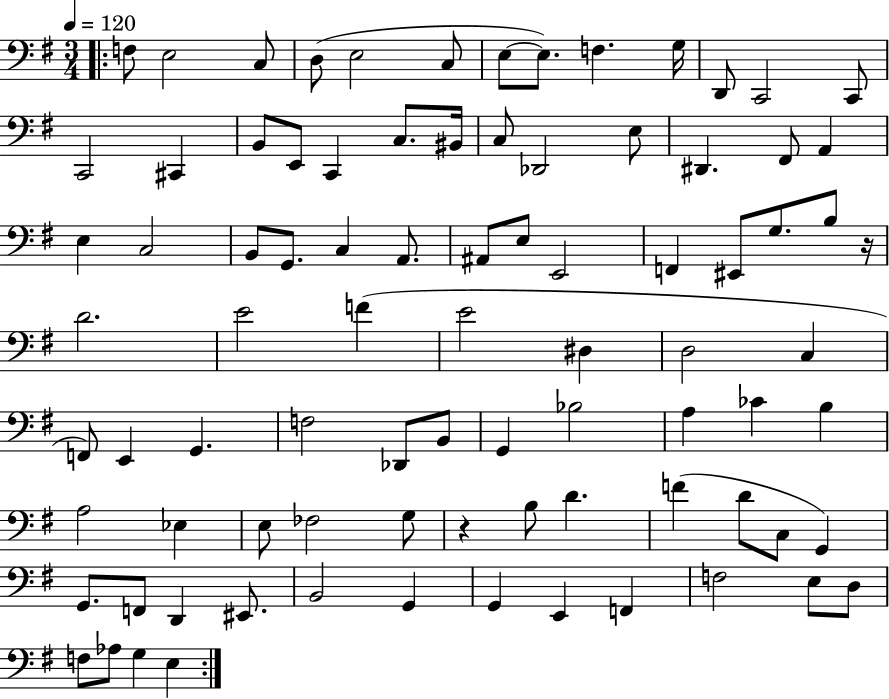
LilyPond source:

{
  \clef bass
  \numericTimeSignature
  \time 3/4
  \key g \major
  \tempo 4 = 120
  \repeat volta 2 { \bar ".|:" f8 e2 c8 | d8( e2 c8 | e8~ e8.) f4. g16 | d,8 c,2 c,8 | \break c,2 cis,4 | b,8 e,8 c,4 c8. bis,16 | c8 des,2 e8 | dis,4. fis,8 a,4 | \break e4 c2 | b,8 g,8. c4 a,8. | ais,8 e8 e,2 | f,4 eis,8 g8. b8 r16 | \break d'2. | e'2 f'4( | e'2 dis4 | d2 c4 | \break f,8) e,4 g,4. | f2 des,8 b,8 | g,4 bes2 | a4 ces'4 b4 | \break a2 ees4 | e8 fes2 g8 | r4 b8 d'4. | f'4( d'8 c8 g,4) | \break g,8. f,8 d,4 eis,8. | b,2 g,4 | g,4 e,4 f,4 | f2 e8 d8 | \break f8 aes8 g4 e4 | }
}